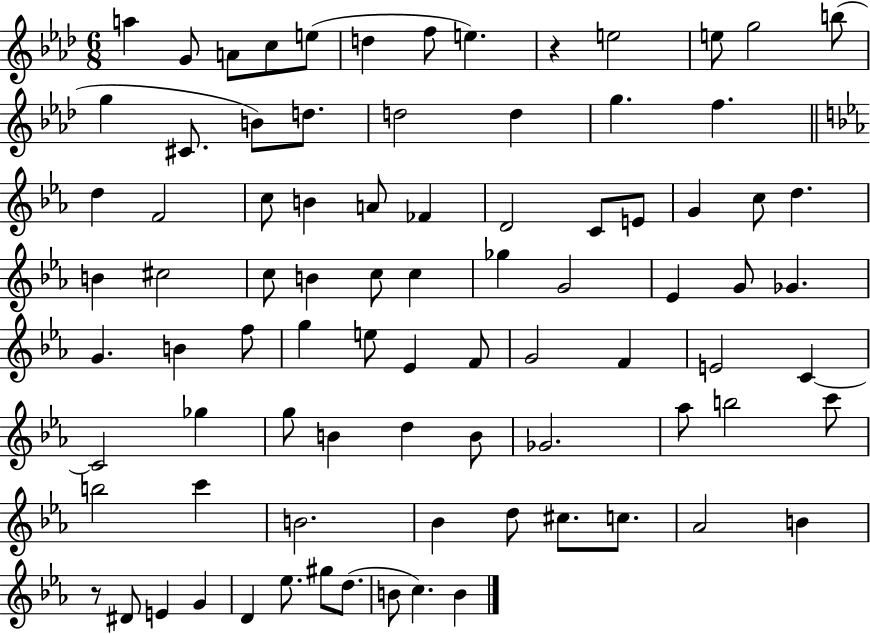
{
  \clef treble
  \numericTimeSignature
  \time 6/8
  \key aes \major
  a''4 g'8 a'8 c''8 e''8( | d''4 f''8 e''4.) | r4 e''2 | e''8 g''2 b''8( | \break g''4 cis'8. b'8) d''8. | d''2 d''4 | g''4. f''4. | \bar "||" \break \key c \minor d''4 f'2 | c''8 b'4 a'8 fes'4 | d'2 c'8 e'8 | g'4 c''8 d''4. | \break b'4 cis''2 | c''8 b'4 c''8 c''4 | ges''4 g'2 | ees'4 g'8 ges'4. | \break g'4. b'4 f''8 | g''4 e''8 ees'4 f'8 | g'2 f'4 | e'2 c'4~ | \break c'2 ges''4 | g''8 b'4 d''4 b'8 | ges'2. | aes''8 b''2 c'''8 | \break b''2 c'''4 | b'2. | bes'4 d''8 cis''8. c''8. | aes'2 b'4 | \break r8 dis'8 e'4 g'4 | d'4 ees''8. gis''8 d''8.( | b'8 c''4.) b'4 | \bar "|."
}